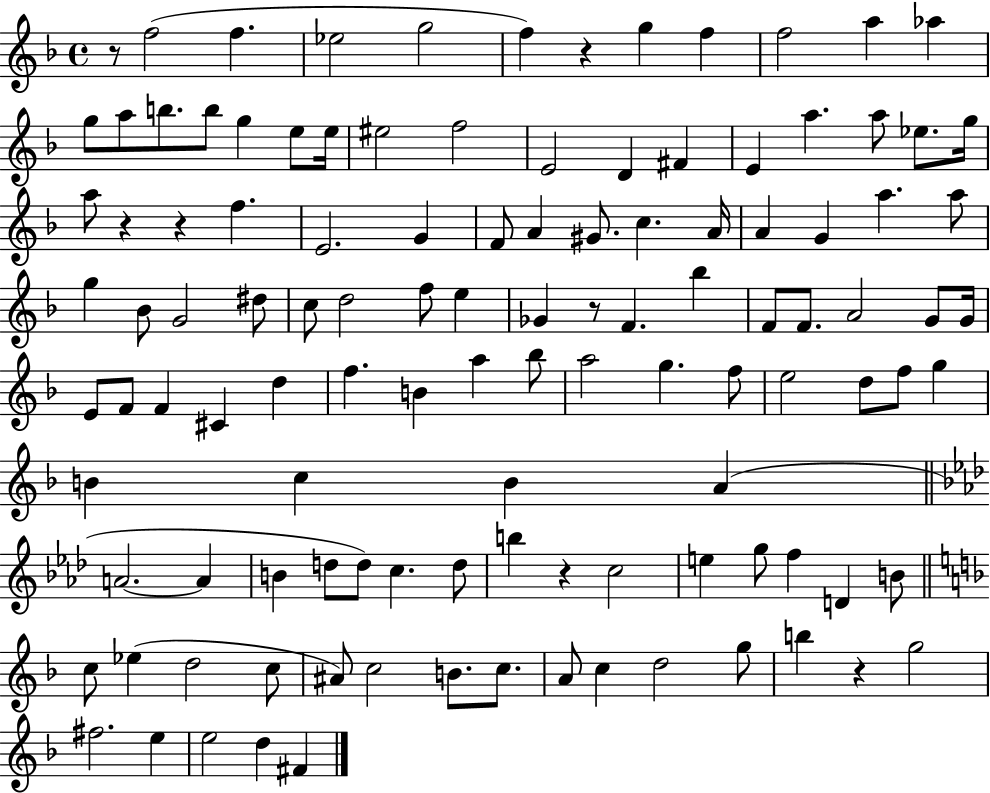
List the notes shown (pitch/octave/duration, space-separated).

R/e F5/h F5/q. Eb5/h G5/h F5/q R/q G5/q F5/q F5/h A5/q Ab5/q G5/e A5/e B5/e. B5/e G5/q E5/e E5/s E#5/h F5/h E4/h D4/q F#4/q E4/q A5/q. A5/e Eb5/e. G5/s A5/e R/q R/q F5/q. E4/h. G4/q F4/e A4/q G#4/e. C5/q. A4/s A4/q G4/q A5/q. A5/e G5/q Bb4/e G4/h D#5/e C5/e D5/h F5/e E5/q Gb4/q R/e F4/q. Bb5/q F4/e F4/e. A4/h G4/e G4/s E4/e F4/e F4/q C#4/q D5/q F5/q. B4/q A5/q Bb5/e A5/h G5/q. F5/e E5/h D5/e F5/e G5/q B4/q C5/q B4/q A4/q A4/h. A4/q B4/q D5/e D5/e C5/q. D5/e B5/q R/q C5/h E5/q G5/e F5/q D4/q B4/e C5/e Eb5/q D5/h C5/e A#4/e C5/h B4/e. C5/e. A4/e C5/q D5/h G5/e B5/q R/q G5/h F#5/h. E5/q E5/h D5/q F#4/q